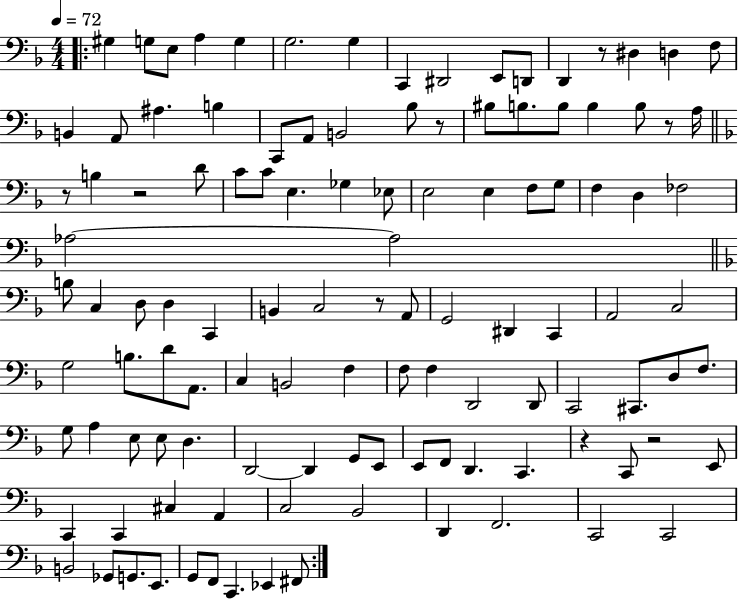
{
  \clef bass
  \numericTimeSignature
  \time 4/4
  \key f \major
  \tempo 4 = 72
  \repeat volta 2 { \bar ".|:" gis4 g8 e8 a4 g4 | g2. g4 | c,4 dis,2 e,8 d,8 | d,4 r8 dis4 d4 f8 | \break b,4 a,8 ais4. b4 | c,8 a,8 b,2 bes8 r8 | bis8 b8. b8 b4 b8 r8 a16 | \bar "||" \break \key f \major r8 b4 r2 d'8 | c'8 c'8 e4. ges4 ees8 | e2 e4 f8 g8 | f4 d4 fes2 | \break aes2~ aes2 | \bar "||" \break \key f \major b8 c4 d8 d4 c,4 | b,4 c2 r8 a,8 | g,2 dis,4 c,4 | a,2 c2 | \break g2 b8. d'8 a,8. | c4 b,2 f4 | f8 f4 d,2 d,8 | c,2 cis,8. d8 f8. | \break g8 a4 e8 e8 d4. | d,2~ d,4 g,8 e,8 | e,8 f,8 d,4. c,4. | r4 c,8 r2 e,8 | \break c,4 c,4 cis4 a,4 | c2 bes,2 | d,4 f,2. | c,2 c,2 | \break b,2 ges,8 g,8. e,8. | g,8 f,8 c,4. ees,4 fis,8 | }
}